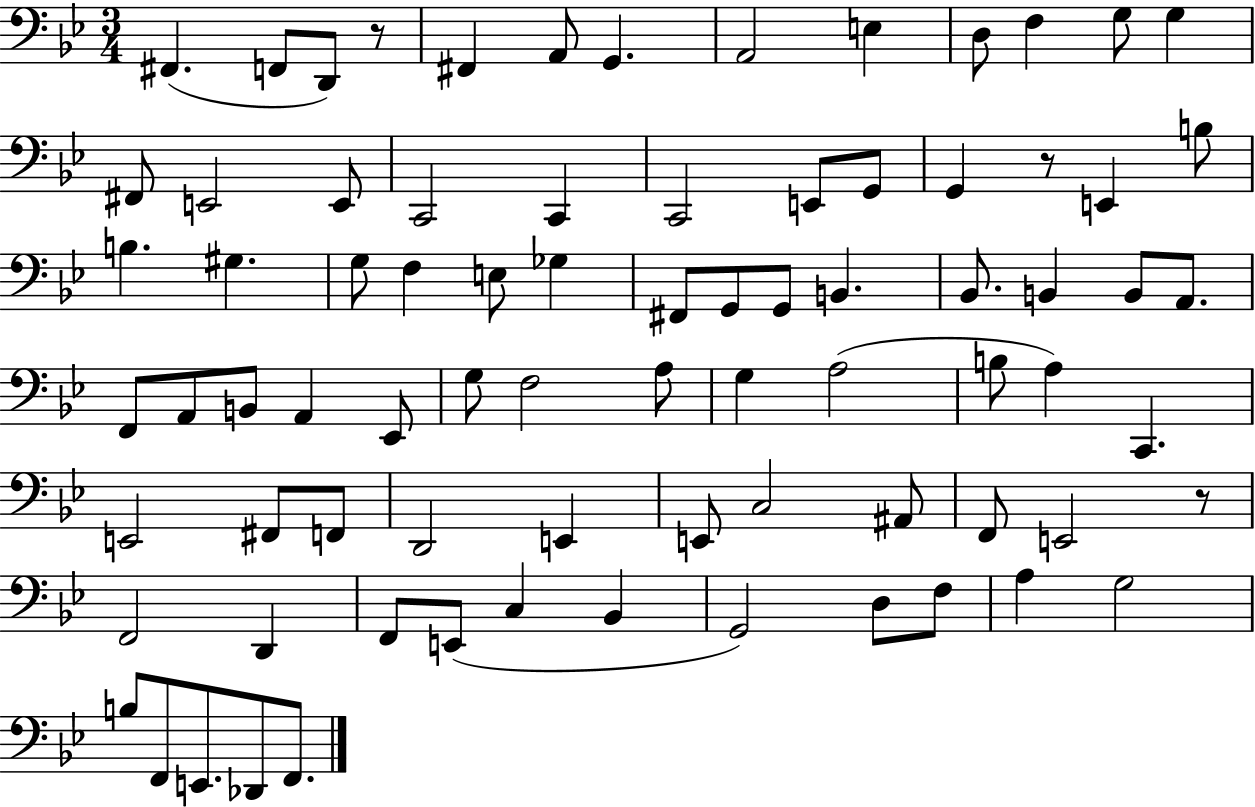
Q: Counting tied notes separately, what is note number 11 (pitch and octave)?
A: G3